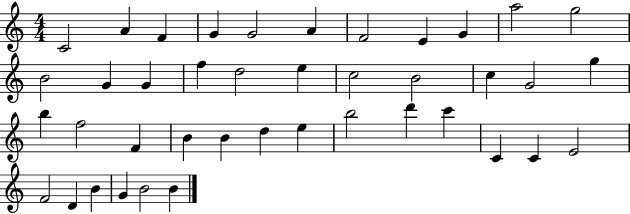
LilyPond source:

{
  \clef treble
  \numericTimeSignature
  \time 4/4
  \key c \major
  c'2 a'4 f'4 | g'4 g'2 a'4 | f'2 e'4 g'4 | a''2 g''2 | \break b'2 g'4 g'4 | f''4 d''2 e''4 | c''2 b'2 | c''4 g'2 g''4 | \break b''4 f''2 f'4 | b'4 b'4 d''4 e''4 | b''2 d'''4 c'''4 | c'4 c'4 e'2 | \break f'2 d'4 b'4 | g'4 b'2 b'4 | \bar "|."
}